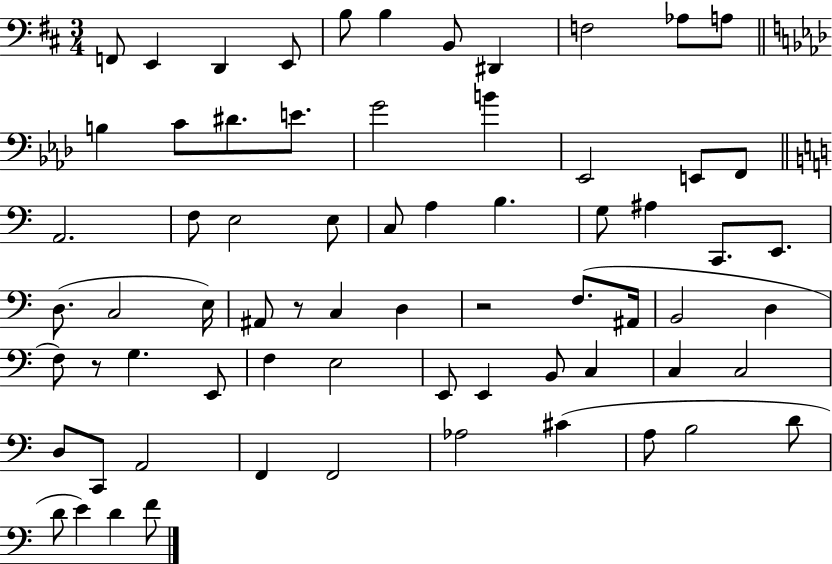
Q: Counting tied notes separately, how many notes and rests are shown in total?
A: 69